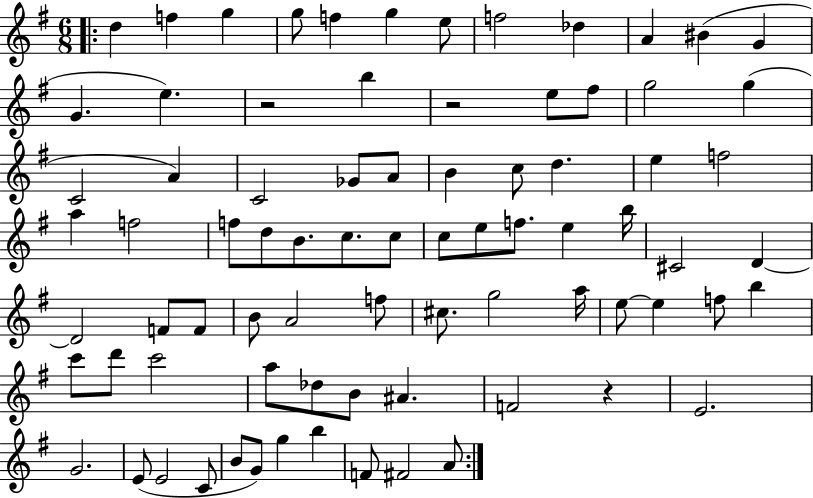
D5/q F5/q G5/q G5/e F5/q G5/q E5/e F5/h Db5/q A4/q B#4/q G4/q G4/q. E5/q. R/h B5/q R/h E5/e F#5/e G5/h G5/q C4/h A4/q C4/h Gb4/e A4/e B4/q C5/e D5/q. E5/q F5/h A5/q F5/h F5/e D5/e B4/e. C5/e. C5/e C5/e E5/e F5/e. E5/q B5/s C#4/h D4/q D4/h F4/e F4/e B4/e A4/h F5/e C#5/e. G5/h A5/s E5/e E5/q F5/e B5/q C6/e D6/e C6/h A5/e Db5/e B4/e A#4/q. F4/h R/q E4/h. G4/h. E4/e E4/h C4/e B4/e G4/e G5/q B5/q F4/e F#4/h A4/e